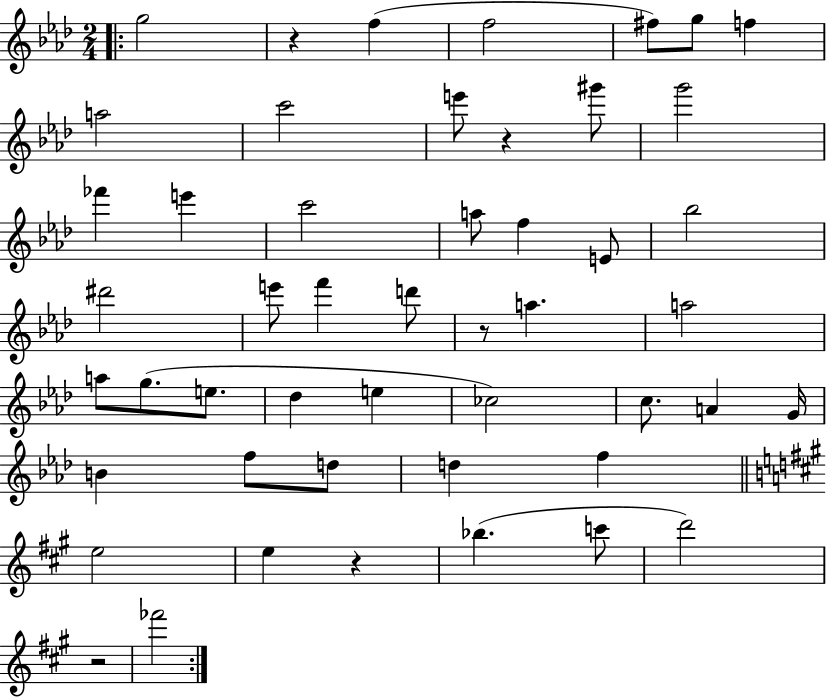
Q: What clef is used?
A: treble